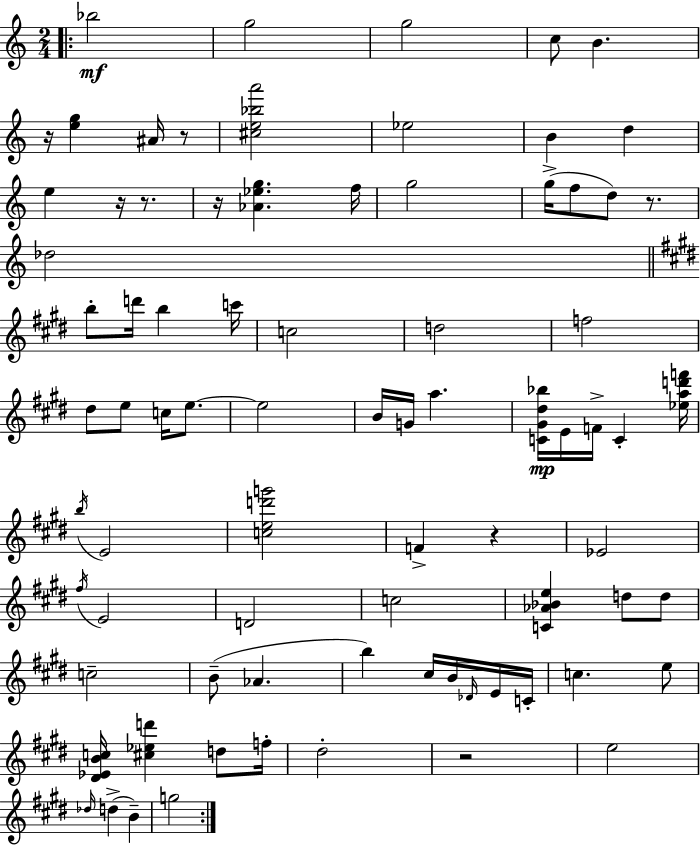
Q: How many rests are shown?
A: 8